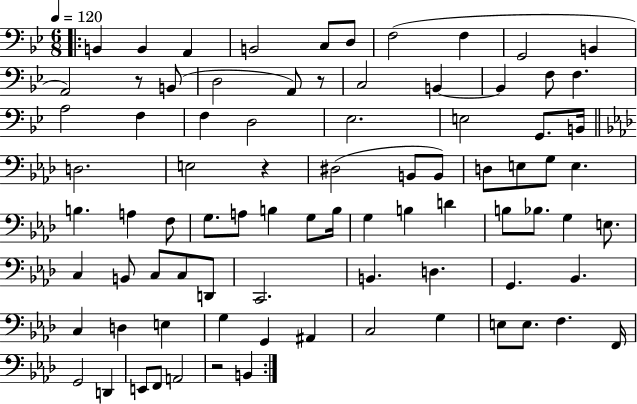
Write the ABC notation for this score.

X:1
T:
M:6/8
L:1/8
Q:1/4=120
K:Bb clef=bass
|: =B,,2 =B,,2 A,,2 | =B,,4 C, D, | (F,4 F,2 | G,,4 =B,,2 |
A,,4) z (=B,, | D,4 A,,) z | C,4 =B,,2- | =B,,2 F, F,3 |
A,4 F,2 | F,2 D,4 | E,6 | =E,4 G,,3/2 =B,,/2 ||
K:Fm clef=bass
=D,6 | =E,4 z2 | (^D,4 =B,, =B,,) | =D, =E, G, =E,3 |
=B,3 =A,2 F, | G,3/2 =A, =B,2 G, =B,/2 | G,2 =B,2 =D2 | =B, _B,3/2 G,2 =E,3/2 |
C,2 =B,, C, C, =D,, | C,,6 | =B,,3 =D,3 | G,,3 B,,3 |
C,2 =D,2 =E,2 | G,2 G,,2 ^A,,2 | C,4 G,2 | =E, =E,3/2 F,3 F,,/2 |
G,,4 =D,,2 | =E,, F,, =A,,4 | z4 =B,,2 :|